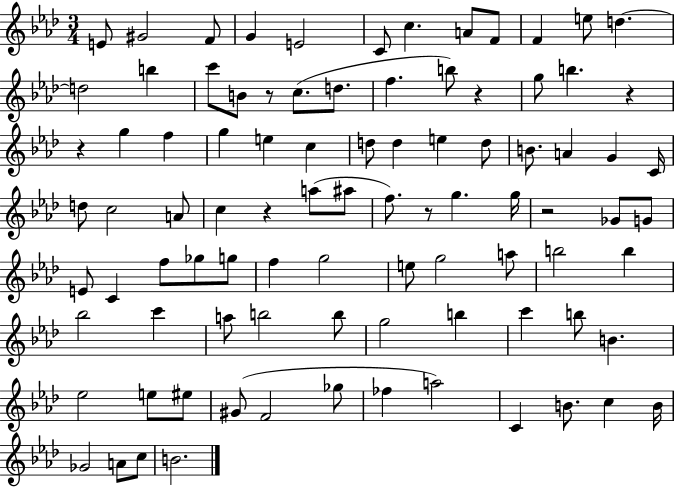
E4/e G#4/h F4/e G4/q E4/h C4/e C5/q. A4/e F4/e F4/q E5/e D5/q. D5/h B5/q C6/e B4/e R/e C5/e. D5/e. F5/q. B5/e R/q G5/e B5/q. R/q R/q G5/q F5/q G5/q E5/q C5/q D5/e D5/q E5/q D5/e B4/e. A4/q G4/q C4/s D5/e C5/h A4/e C5/q R/q A5/e A#5/e F5/e. R/e G5/q. G5/s R/h Gb4/e G4/e E4/e C4/q F5/e Gb5/e G5/e F5/q G5/h E5/e G5/h A5/e B5/h B5/q Bb5/h C6/q A5/e B5/h B5/e G5/h B5/q C6/q B5/e B4/q. Eb5/h E5/e E#5/e G#4/e F4/h Gb5/e Fb5/q A5/h C4/q B4/e. C5/q B4/s Gb4/h A4/e C5/e B4/h.